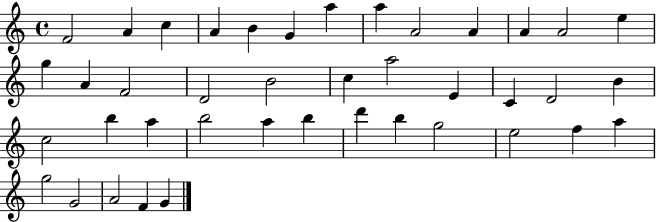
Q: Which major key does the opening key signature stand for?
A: C major